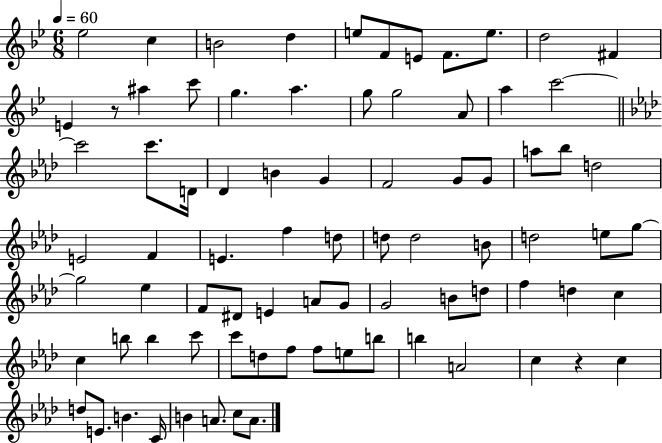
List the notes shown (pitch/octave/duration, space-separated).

Eb5/h C5/q B4/h D5/q E5/e F4/e E4/e F4/e. E5/e. D5/h F#4/q E4/q R/e A#5/q C6/e G5/q. A5/q. G5/e G5/h A4/e A5/q C6/h C6/h C6/e. D4/s Db4/q B4/q G4/q F4/h G4/e G4/e A5/e Bb5/e D5/h E4/h F4/q E4/q. F5/q D5/e D5/e D5/h B4/e D5/h E5/e G5/e G5/h Eb5/q F4/e D#4/e E4/q A4/e G4/e G4/h B4/e D5/e F5/q D5/q C5/q C5/q B5/e B5/q C6/e C6/e D5/e F5/e F5/e E5/e B5/e B5/q A4/h C5/q R/q C5/q D5/e E4/e. B4/q. C4/s B4/q A4/e. C5/e A4/e.